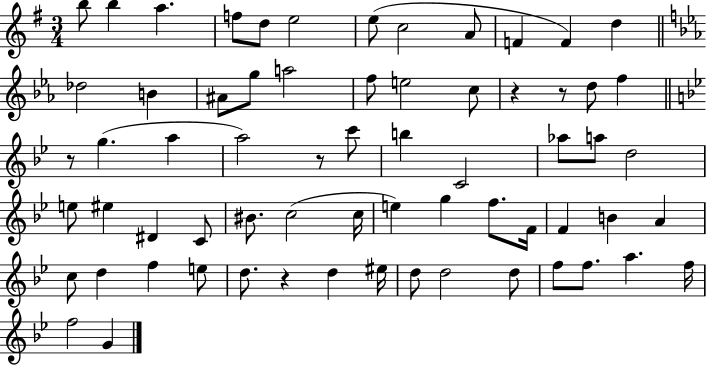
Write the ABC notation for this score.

X:1
T:
M:3/4
L:1/8
K:G
b b2 a3 | =f d e4 | (e c4 A | =F2 =F2) d2 ||
K:Cm
_d4 =B2 | ^A g =a4 | f =e4 c | z2 z d f2 ||
K:Bb
z (g3 a2 | a4) z c' | =b2 C4 | _a =a d4 |
=e ^e2 ^D2 C | ^B3/2 (c4 c/2 | =e2) g2 f3/2 F/2 | F2 =B2 A2 |
c d2 f2 =e | d3/2 z2 d2 ^e/2 | d d4 d | f f3/2 a3 f/2 |
f4 G2 |]